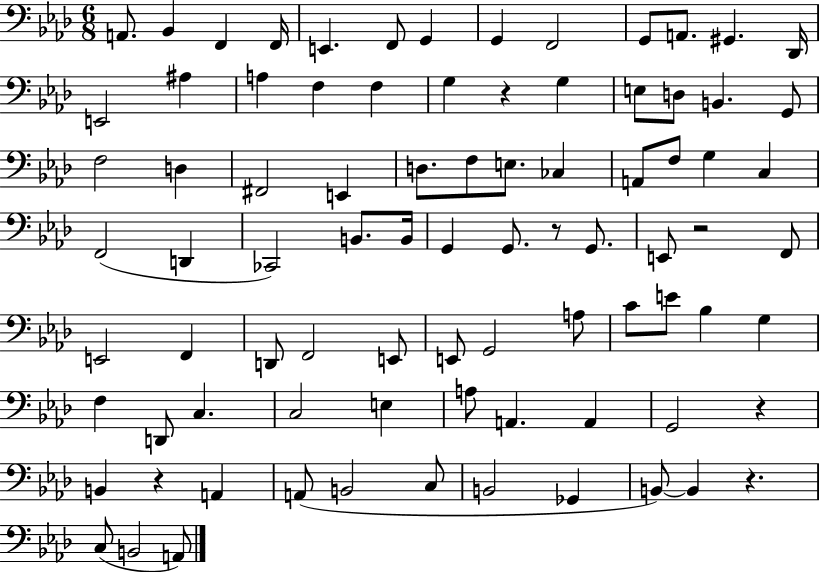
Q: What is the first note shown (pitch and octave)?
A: A2